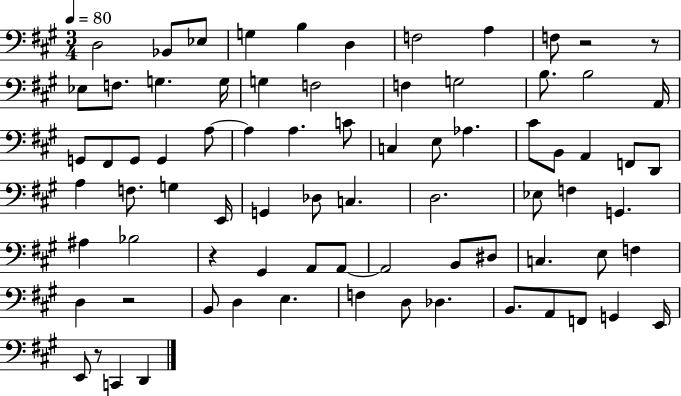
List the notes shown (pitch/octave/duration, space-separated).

D3/h Bb2/e Eb3/e G3/q B3/q D3/q F3/h A3/q F3/e R/h R/e Eb3/e F3/e. G3/q. G3/s G3/q F3/h F3/q G3/h B3/e. B3/h A2/s G2/e F#2/e G2/e G2/q A3/e A3/q A3/q. C4/e C3/q E3/e Ab3/q. C#4/e B2/e A2/q F2/e D2/e A3/q F3/e. G3/q E2/s G2/q Db3/e C3/q. D3/h. Eb3/e F3/q G2/q. A#3/q Bb3/h R/q G#2/q A2/e A2/e A2/h B2/e D#3/e C3/q. E3/e F3/q D3/q R/h B2/e D3/q E3/q. F3/q D3/e Db3/q. B2/e. A2/e F2/e G2/q E2/s E2/e R/e C2/q D2/q